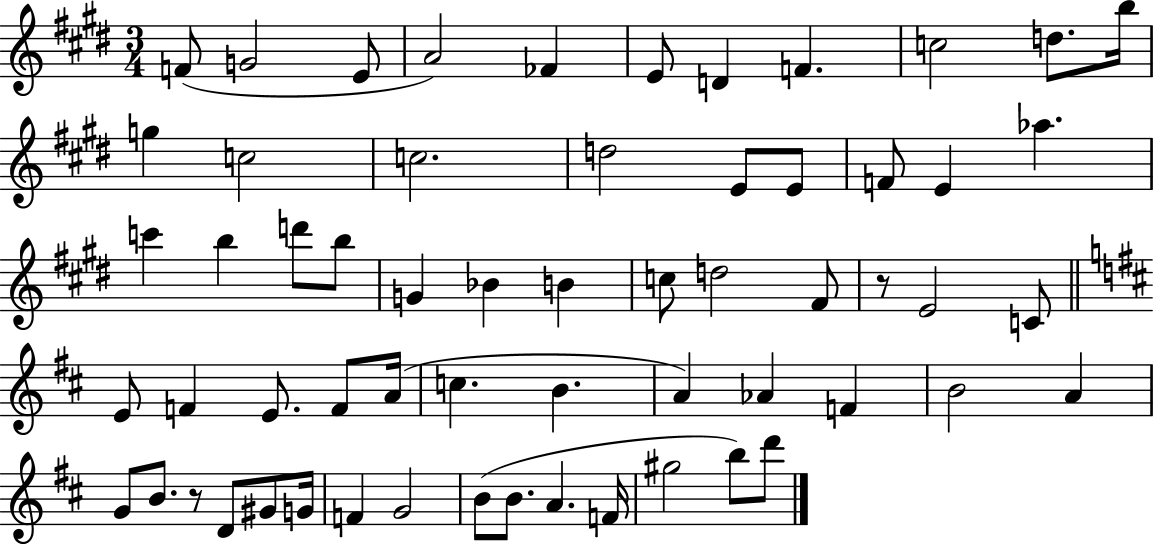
X:1
T:
M:3/4
L:1/8
K:E
(=F =G4 E | A4) _F2 | E =D2 =F3 | =c4 =d3/2 b/2 |
=g2 =c4 | =c6 | =d4 E E | =F E2 _a3 |
=c'2 b2 =d' b | =G2 _B2 =B2 | =c =d4 F | z E4 =C ||
K:D
E =F2 E3/2 =F (A/2 | =c3 B3 | A2) _A2 =F2 | B4 A2 |
G B3/2 z D ^G =G/2 | =F2 G4 | (B B3/2 A3 =F/2 | ^g4 b) d' |]